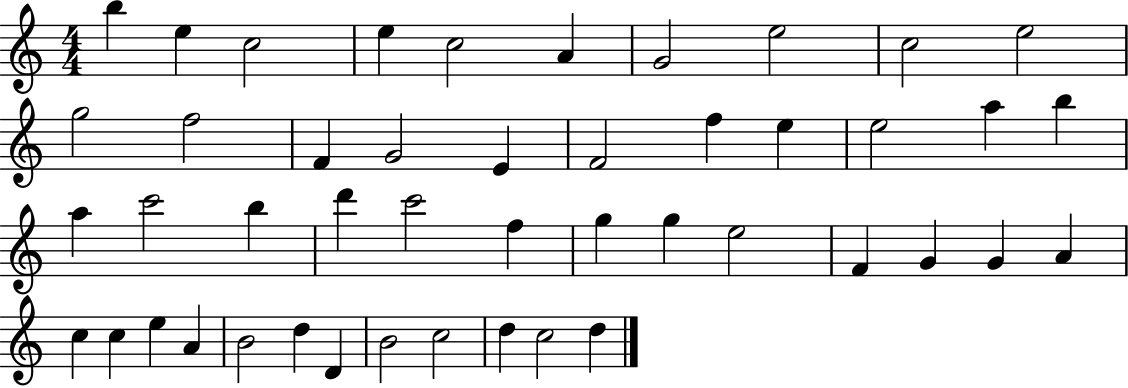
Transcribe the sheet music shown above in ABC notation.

X:1
T:
M:4/4
L:1/8
K:C
b2 e2 c4 | e2 c4 A2 | G4 e4 | c4 e4 |
g4 f4 | F2 G4 E2 | F4 f2 e2 | e4 a2 b2 |
a2 c'4 b2 | d'2 c'4 f2 | g2 g2 e4 | F2 G2 G2 A2 |
c2 c2 e2 A2 | B4 d2 D2 | B4 c4 | d2 c4 d2 |]